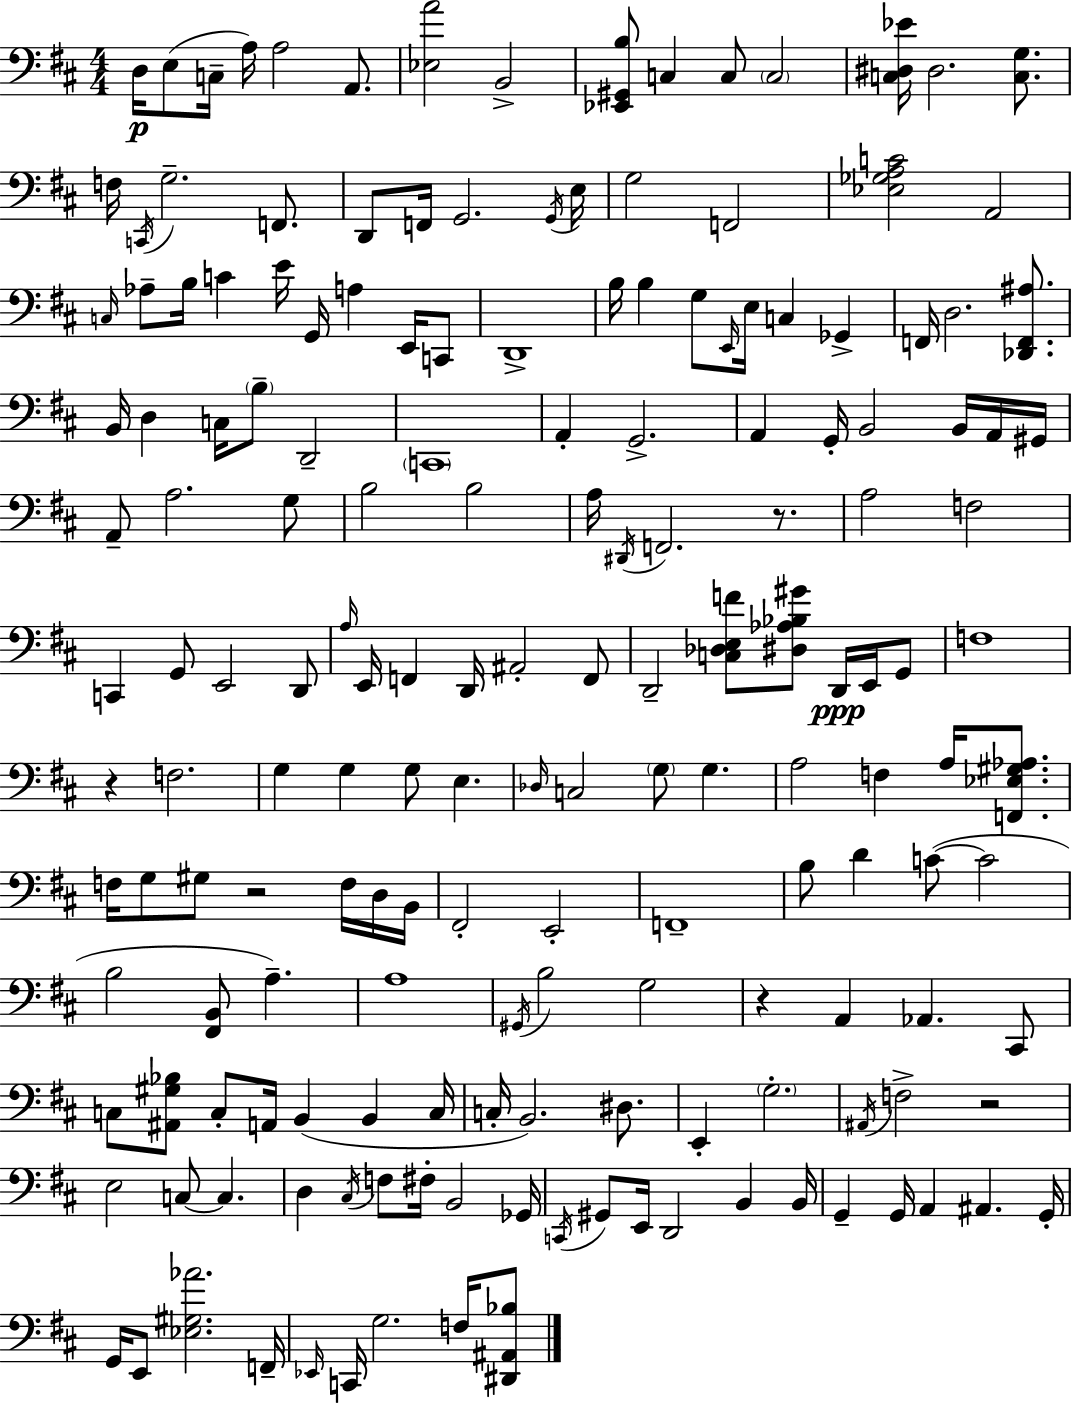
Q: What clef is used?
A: bass